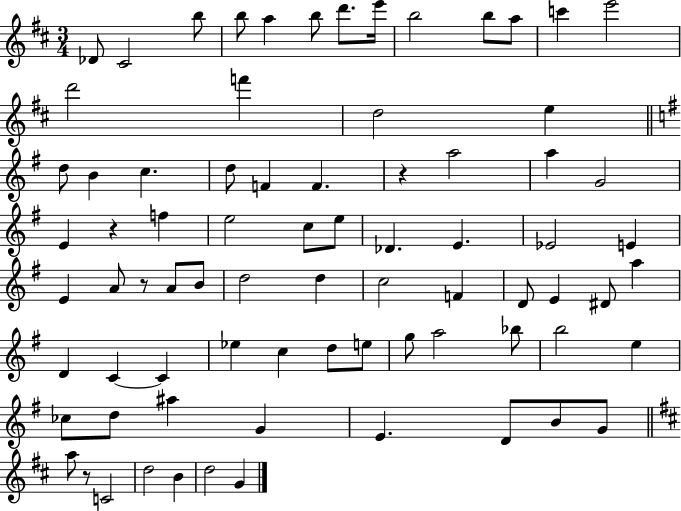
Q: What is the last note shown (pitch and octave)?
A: G4